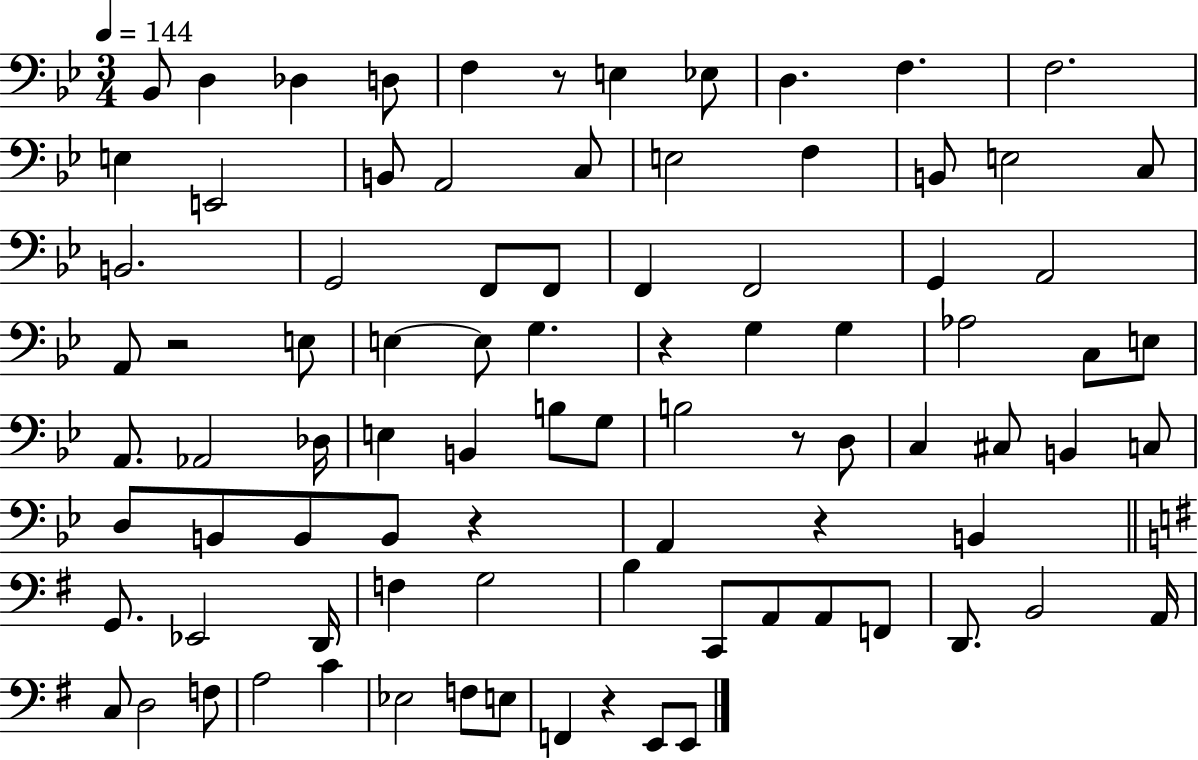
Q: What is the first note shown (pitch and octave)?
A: Bb2